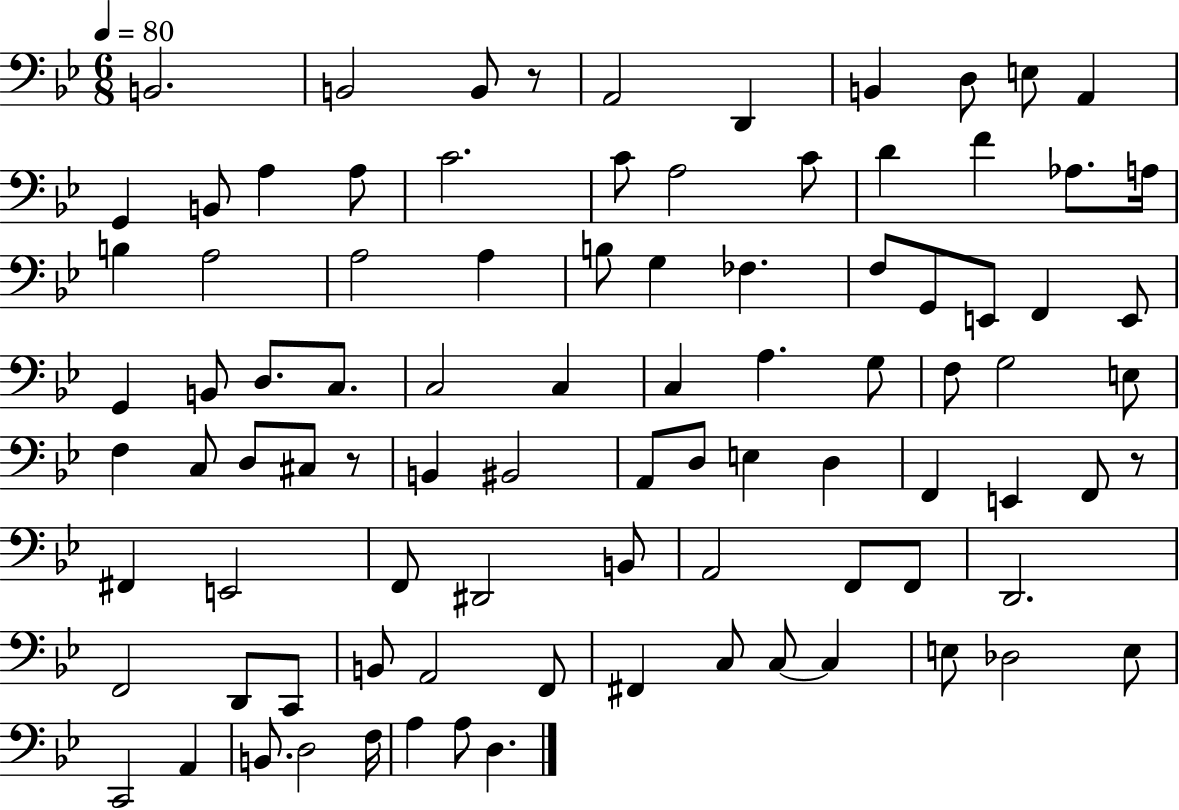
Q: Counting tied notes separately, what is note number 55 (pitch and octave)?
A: D3